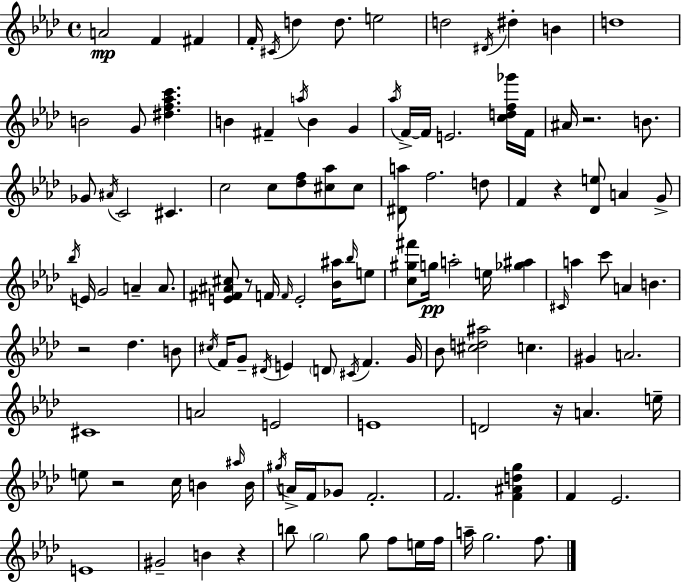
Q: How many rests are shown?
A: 7